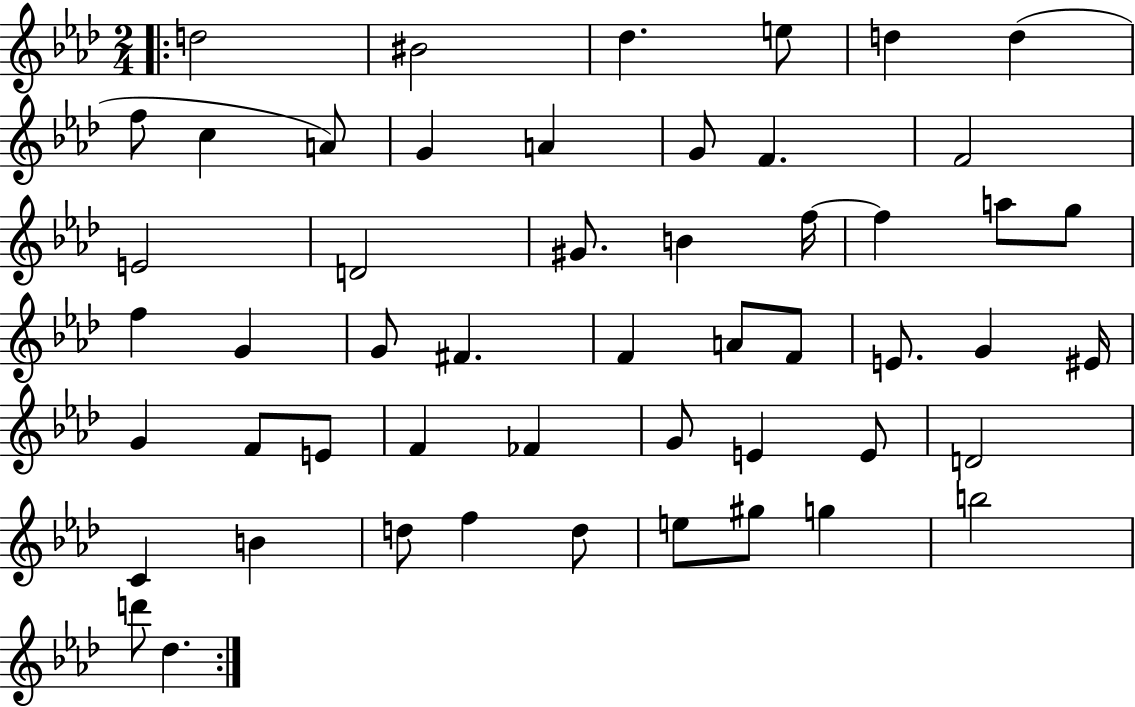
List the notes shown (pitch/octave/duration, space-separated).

D5/h B#4/h Db5/q. E5/e D5/q D5/q F5/e C5/q A4/e G4/q A4/q G4/e F4/q. F4/h E4/h D4/h G#4/e. B4/q F5/s F5/q A5/e G5/e F5/q G4/q G4/e F#4/q. F4/q A4/e F4/e E4/e. G4/q E#4/s G4/q F4/e E4/e F4/q Fb4/q G4/e E4/q E4/e D4/h C4/q B4/q D5/e F5/q D5/e E5/e G#5/e G5/q B5/h D6/e Db5/q.